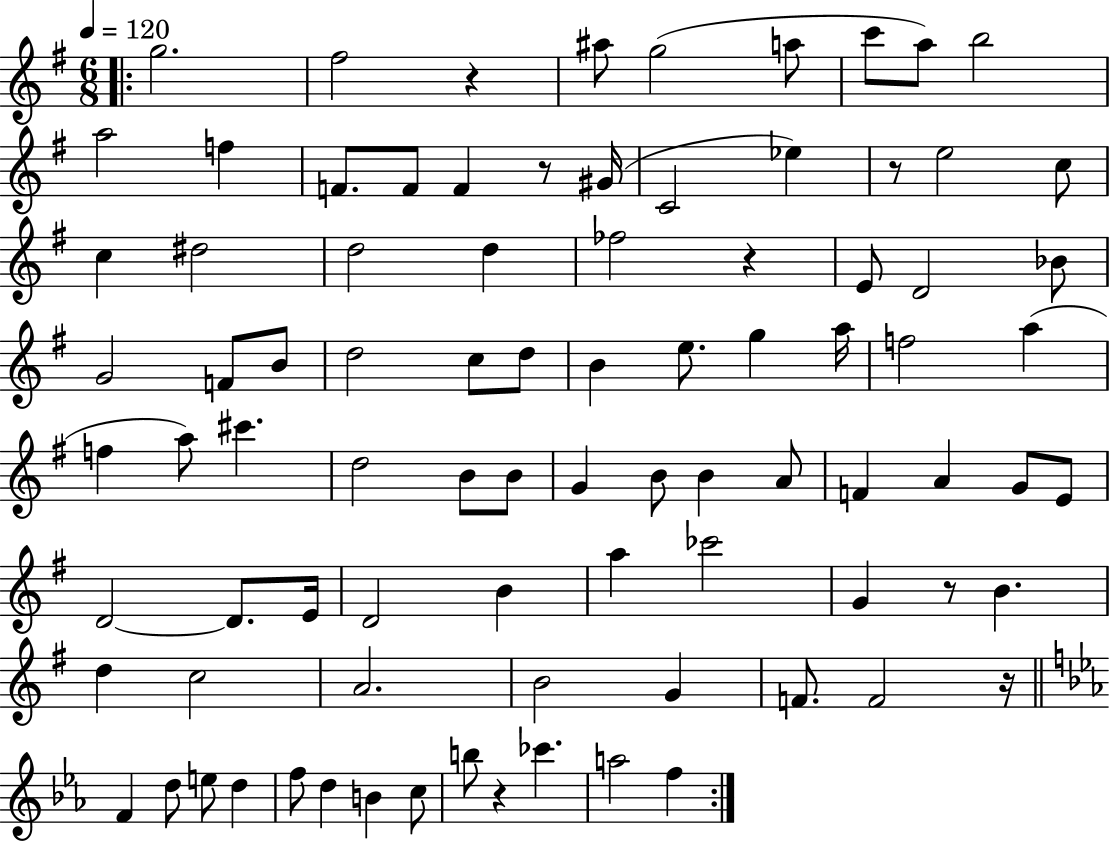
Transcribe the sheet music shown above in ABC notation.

X:1
T:
M:6/8
L:1/8
Q:1/4=120
K:G
|: g6 | f4 z2 | ^a (g4 =a | c' a) b4 |
a4 =f2 | =F3/2 =F =F2 z (^G/2 | C4 _e2) | z e4 c |
c2 ^d4 | d4 d2 | _f4 z2 | E D4 _B |
G4 =F B | d4 c d | B2 e3/2 g2 a/2 | =f4 (a2 |
=f2 a) ^c'3 | d4 B B | G2 B B2 A | =F2 A2 G E |
D4- D3/2 E/2 | D4 B2 | a2 _c'4 | G2 z B3 |
d2 c4 | A6 | B4 G2 | =F3/2 =F4 z/2 ||
K:Eb
F2 d =e d2 | f d2 =B2 c | =b z2 _c'3 | =a4 f2 :|